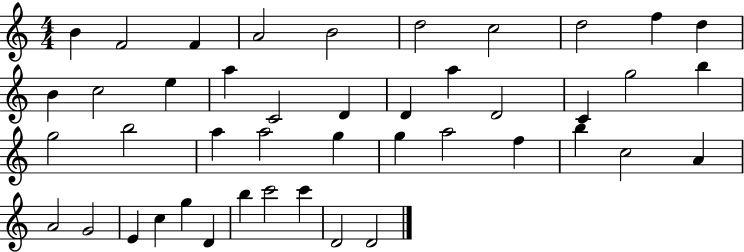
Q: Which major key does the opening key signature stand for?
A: C major